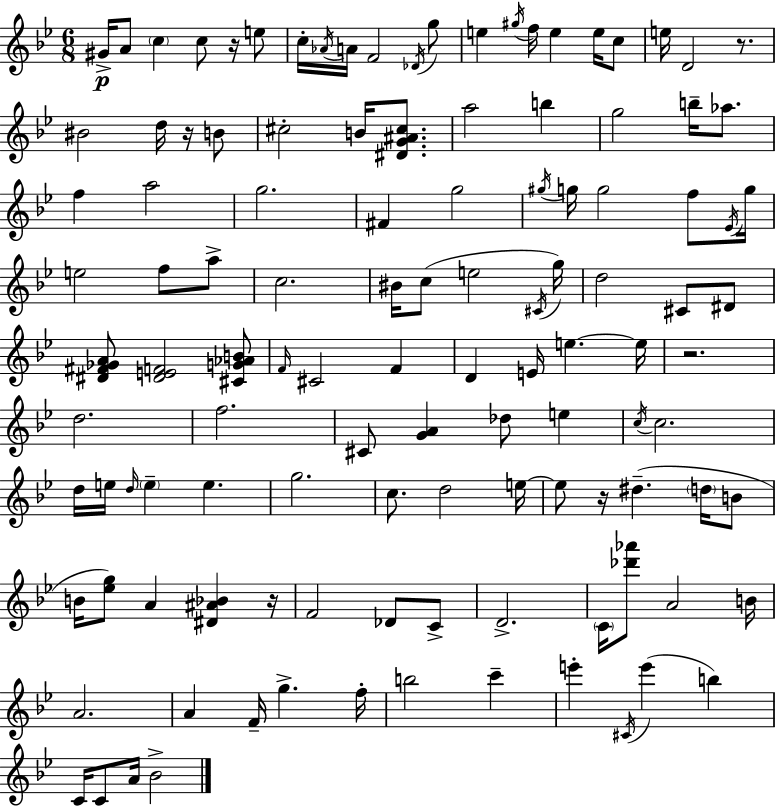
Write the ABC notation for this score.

X:1
T:
M:6/8
L:1/8
K:Bb
!p!!accent!^G/2 A c2 c z/2 =e | .c/2 {/_A/2} =A/2 F4 {/_D/2} g | =e2 {/^g/2} f/2 =e2 =e/2 c | =e/2 D4 z3/2 |
^B4 d/2 z/2 =B | .^c4 =B/2 [^DG^A^c]3/2 | a4 =b2 | g4 !tenuto!=b/2 _a3/2 |
f2 a4 | g6 | ^F2 g4 | {/^g/2} =g/2 =g4 f {/E/2} =g/2 |
=e4 f !accent!a | c6 | ^B/2 (c =e4 {/^C/2} g/2) | d4 ^C ^D |
[^D^F_GA] [^D=E=F]4 [^C=G_A=B] | {F/2} ^C4 F2 | D2 =E/2 =e3- =e/2 | z6 |
d6 | f6 | ^C [GA]2 _d =e2 | {/c/2} c6 |
d/2 =e/2 {d/2} !tenuto!=e2 =e3 | g6 | c3/2 d4 =e/2- | =e z/2 (!tenuto!^d3 =d/2 =B |
=B/2 [eg]) A2 [^D^A_B]2 z/2 | F4 _D !accent!C | !accent!D6 | C/2 [_d'_a'] =A4 =B/2 |
A6 | A2 !tenuto!F/2 !accent!g3 .f/2 | =b4 !tenuto!c'2 | .=e'2 {/^C/2} (=e'2 =b2) |
C/2 C A/2 !accent!B4 |]